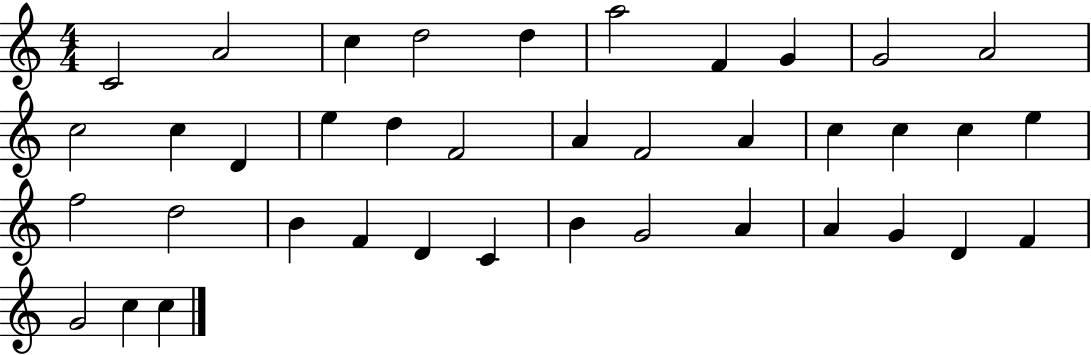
{
  \clef treble
  \numericTimeSignature
  \time 4/4
  \key c \major
  c'2 a'2 | c''4 d''2 d''4 | a''2 f'4 g'4 | g'2 a'2 | \break c''2 c''4 d'4 | e''4 d''4 f'2 | a'4 f'2 a'4 | c''4 c''4 c''4 e''4 | \break f''2 d''2 | b'4 f'4 d'4 c'4 | b'4 g'2 a'4 | a'4 g'4 d'4 f'4 | \break g'2 c''4 c''4 | \bar "|."
}